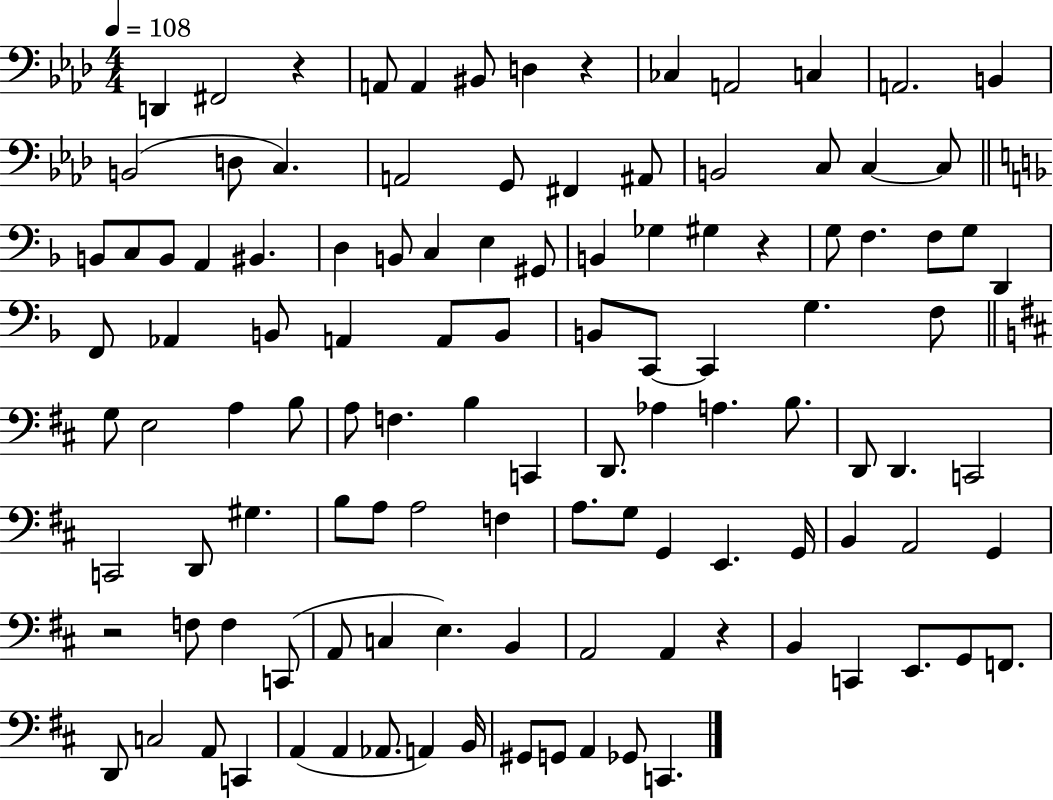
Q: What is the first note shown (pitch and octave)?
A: D2